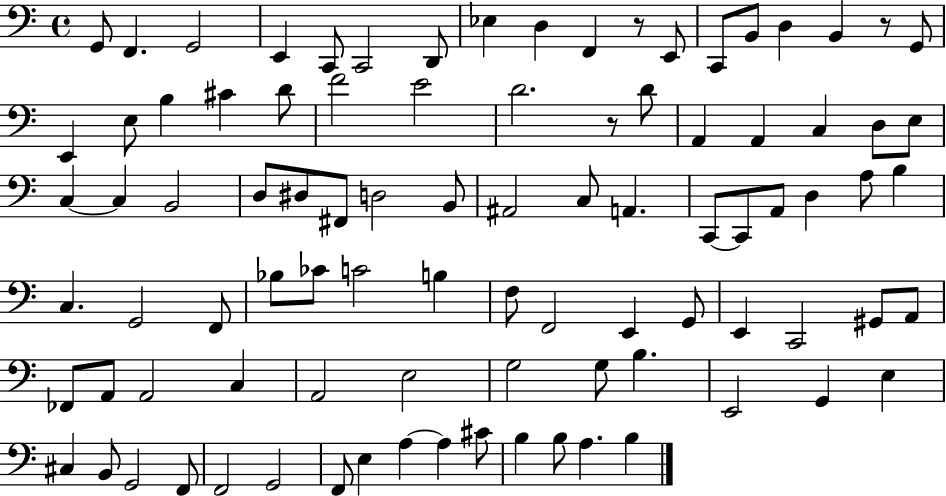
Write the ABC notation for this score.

X:1
T:
M:C
L:1/8
K:C clef=bass
G,, F,,3 G,,4 | E,,2 C,, C,,4 D,, | _E,2 D,2 F,,2 z =E,, | C,, B,, D,2 B,,2 z G,, |
E,,2 E, B,2 ^C2 D | F4 E4 | D6 z D | A,,2 A,,2 C,2 D, E, |
C,2- C,2 B,,4 | D, ^D, ^F,, =D,4 B,, | ^A,,4 C, =A,,3 | C,,- C,, A,, D,2 A, B,2 |
C,3 G,,4 F,, | _B, _C =C4 =B,2 | F, F,,4 E,,2 G,, | E,,2 C,,4 ^G,, A,, |
_F,, A,, A,,4 C,2 | A,,4 E,4 | G,4 G, B,3 | E,,4 G,,2 E,2 |
^C,2 B,, G,,4 F,, | F,,4 G,,4 | F,, E,2 A,2- A,2 ^C | B,2 B, A,3 B,2 |]